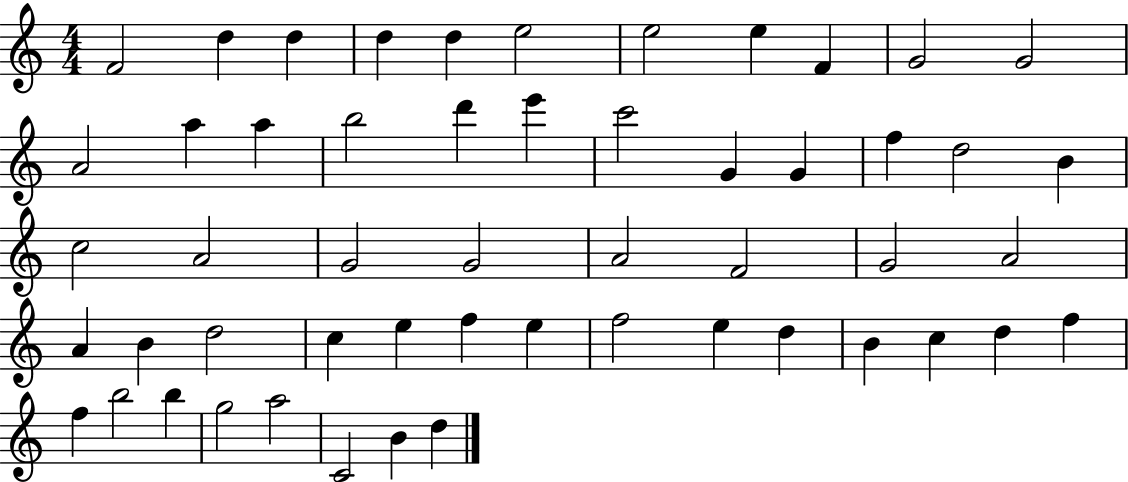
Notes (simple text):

F4/h D5/q D5/q D5/q D5/q E5/h E5/h E5/q F4/q G4/h G4/h A4/h A5/q A5/q B5/h D6/q E6/q C6/h G4/q G4/q F5/q D5/h B4/q C5/h A4/h G4/h G4/h A4/h F4/h G4/h A4/h A4/q B4/q D5/h C5/q E5/q F5/q E5/q F5/h E5/q D5/q B4/q C5/q D5/q F5/q F5/q B5/h B5/q G5/h A5/h C4/h B4/q D5/q